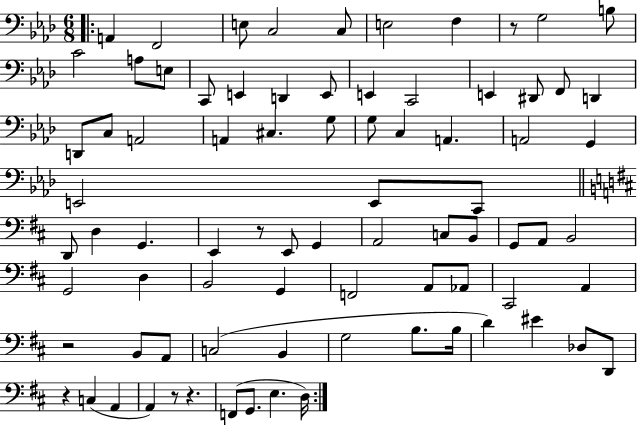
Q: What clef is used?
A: bass